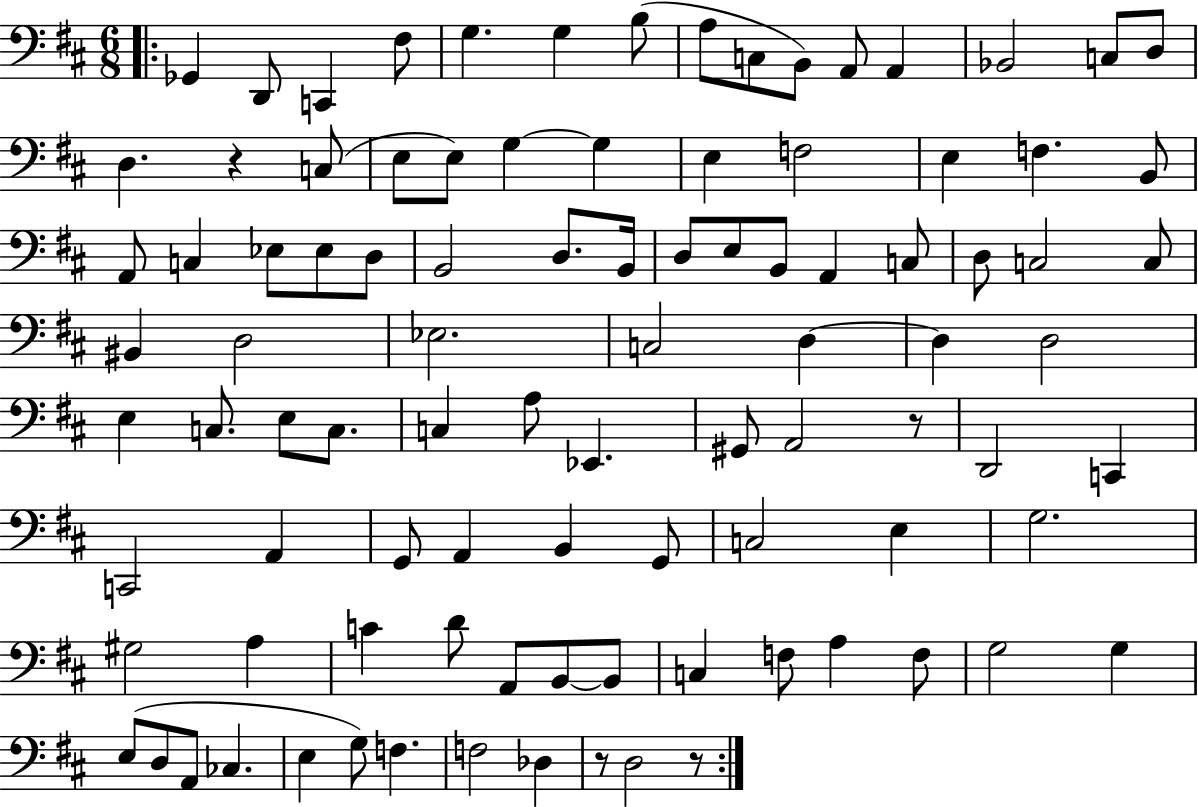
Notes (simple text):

Gb2/q D2/e C2/q F#3/e G3/q. G3/q B3/e A3/e C3/e B2/e A2/e A2/q Bb2/h C3/e D3/e D3/q. R/q C3/e E3/e E3/e G3/q G3/q E3/q F3/h E3/q F3/q. B2/e A2/e C3/q Eb3/e Eb3/e D3/e B2/h D3/e. B2/s D3/e E3/e B2/e A2/q C3/e D3/e C3/h C3/e B#2/q D3/h Eb3/h. C3/h D3/q D3/q D3/h E3/q C3/e. E3/e C3/e. C3/q A3/e Eb2/q. G#2/e A2/h R/e D2/h C2/q C2/h A2/q G2/e A2/q B2/q G2/e C3/h E3/q G3/h. G#3/h A3/q C4/q D4/e A2/e B2/e B2/e C3/q F3/e A3/q F3/e G3/h G3/q E3/e D3/e A2/e Cb3/q. E3/q G3/e F3/q. F3/h Db3/q R/e D3/h R/e